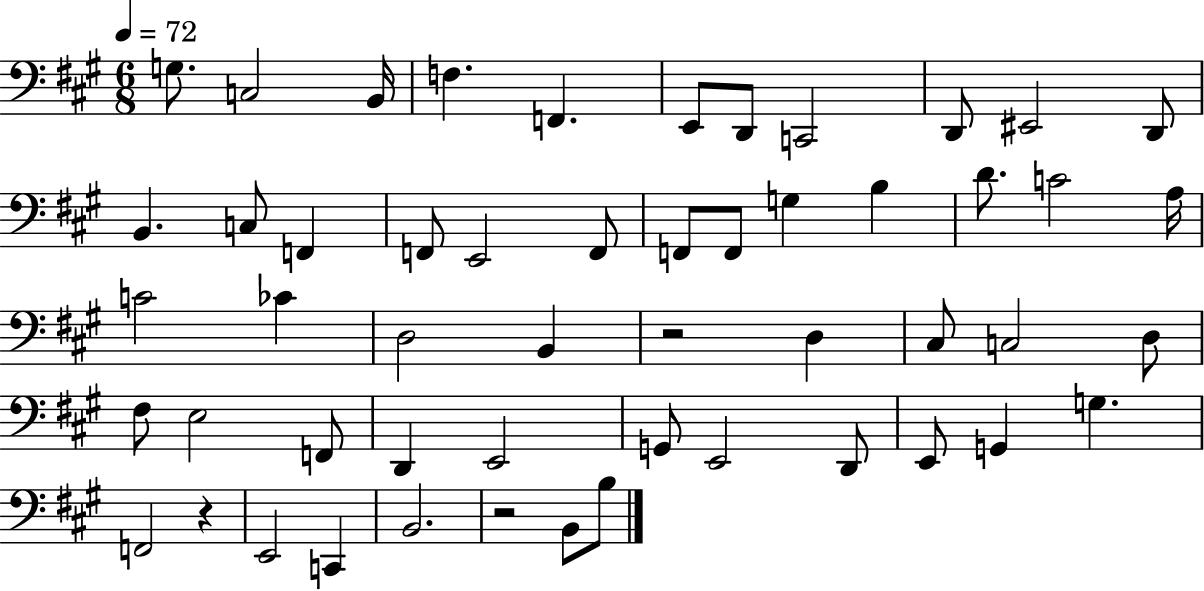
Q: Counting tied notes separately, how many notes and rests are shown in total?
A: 52